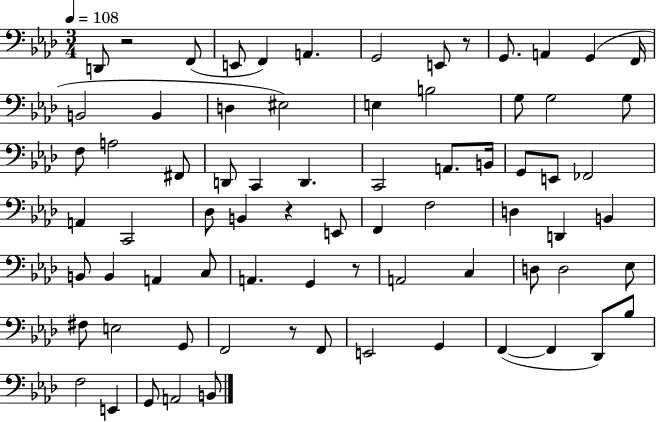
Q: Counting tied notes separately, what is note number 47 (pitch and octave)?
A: A2